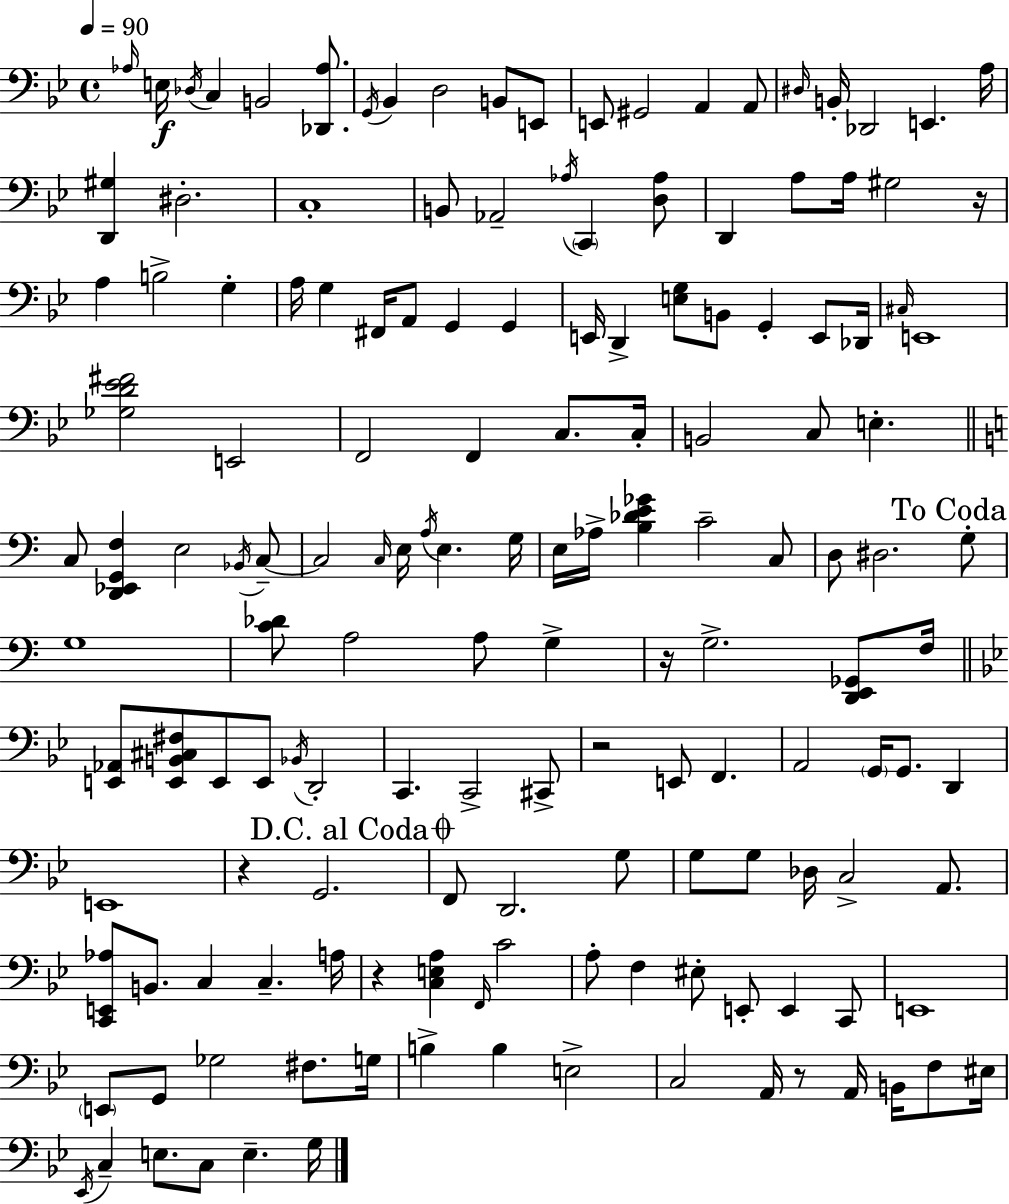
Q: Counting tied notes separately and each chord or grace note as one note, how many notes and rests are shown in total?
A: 152